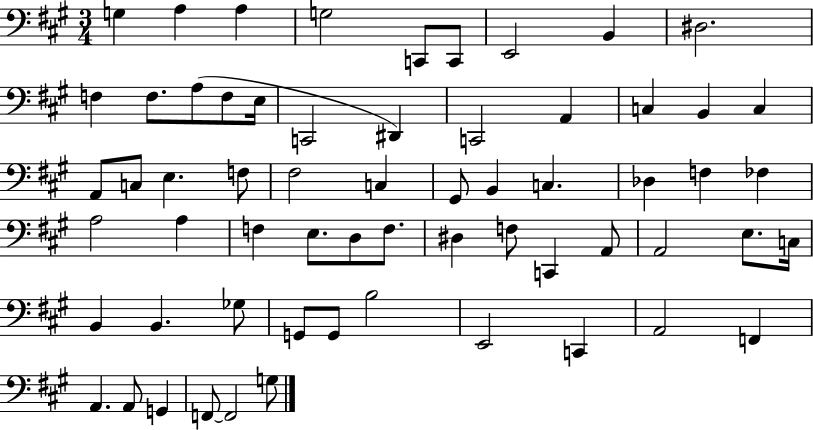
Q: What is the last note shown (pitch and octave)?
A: G3